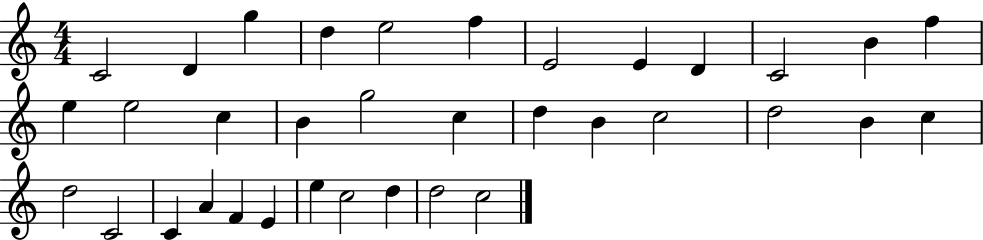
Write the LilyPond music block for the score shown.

{
  \clef treble
  \numericTimeSignature
  \time 4/4
  \key c \major
  c'2 d'4 g''4 | d''4 e''2 f''4 | e'2 e'4 d'4 | c'2 b'4 f''4 | \break e''4 e''2 c''4 | b'4 g''2 c''4 | d''4 b'4 c''2 | d''2 b'4 c''4 | \break d''2 c'2 | c'4 a'4 f'4 e'4 | e''4 c''2 d''4 | d''2 c''2 | \break \bar "|."
}